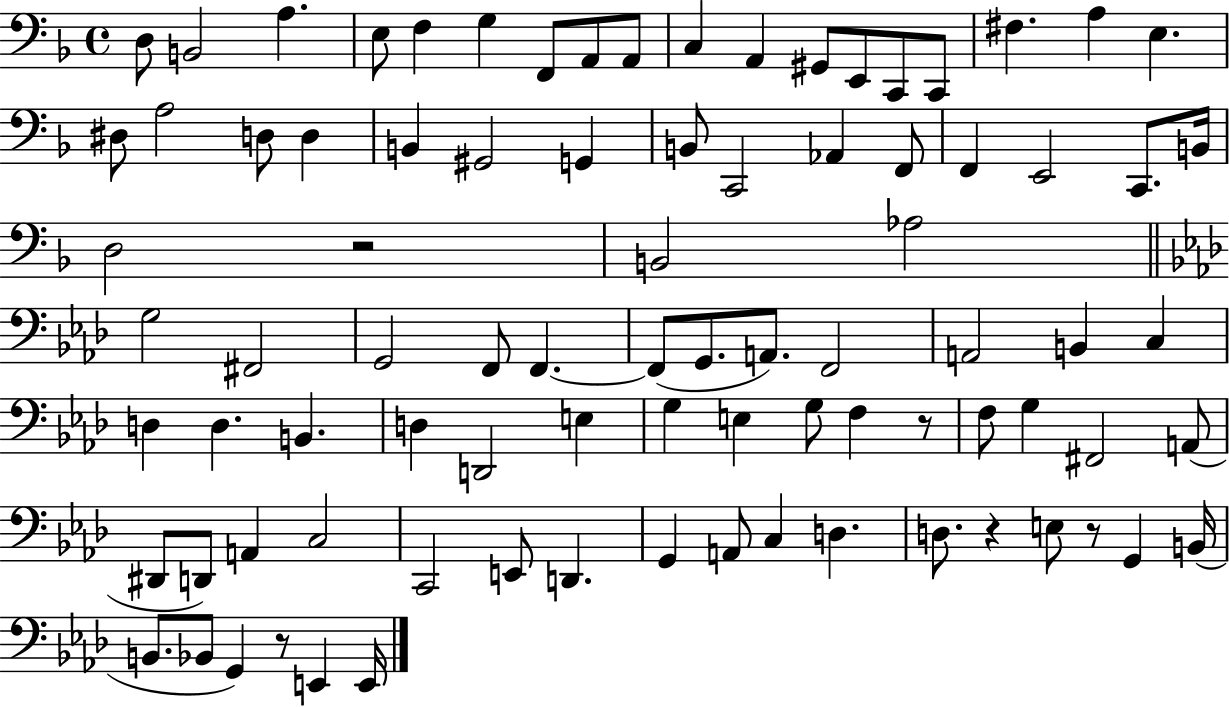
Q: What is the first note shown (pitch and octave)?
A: D3